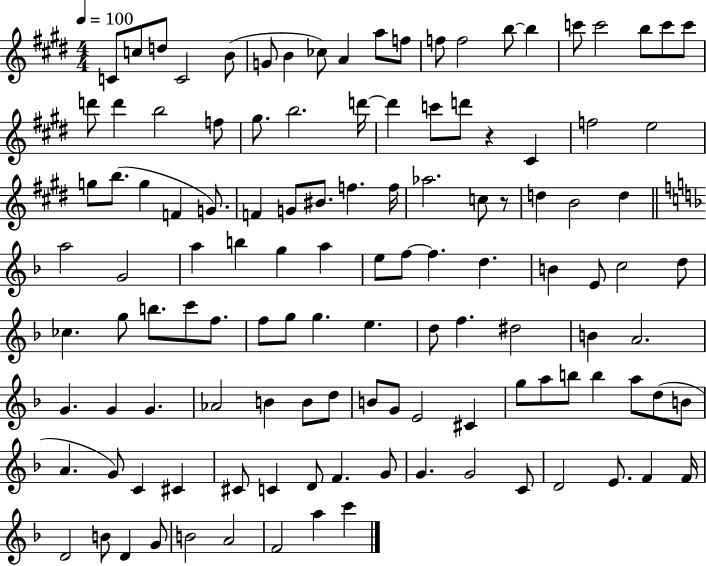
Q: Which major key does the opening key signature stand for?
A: E major